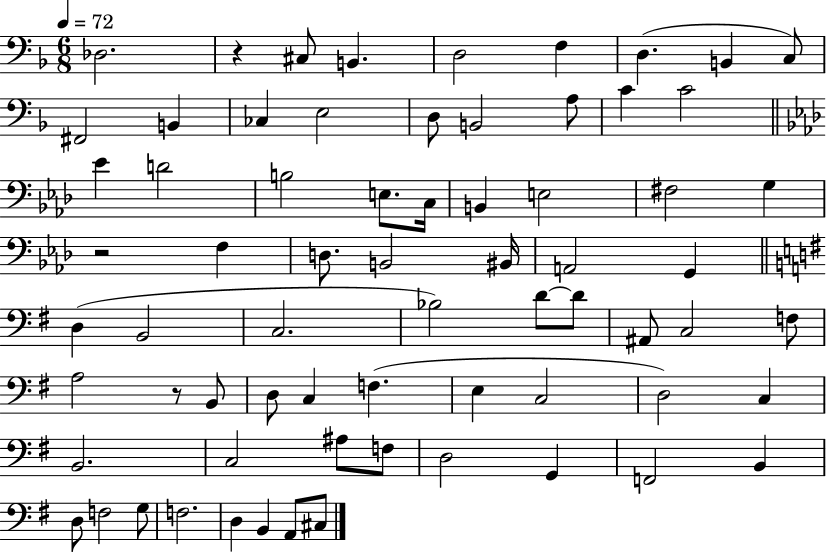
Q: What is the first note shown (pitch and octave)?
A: Db3